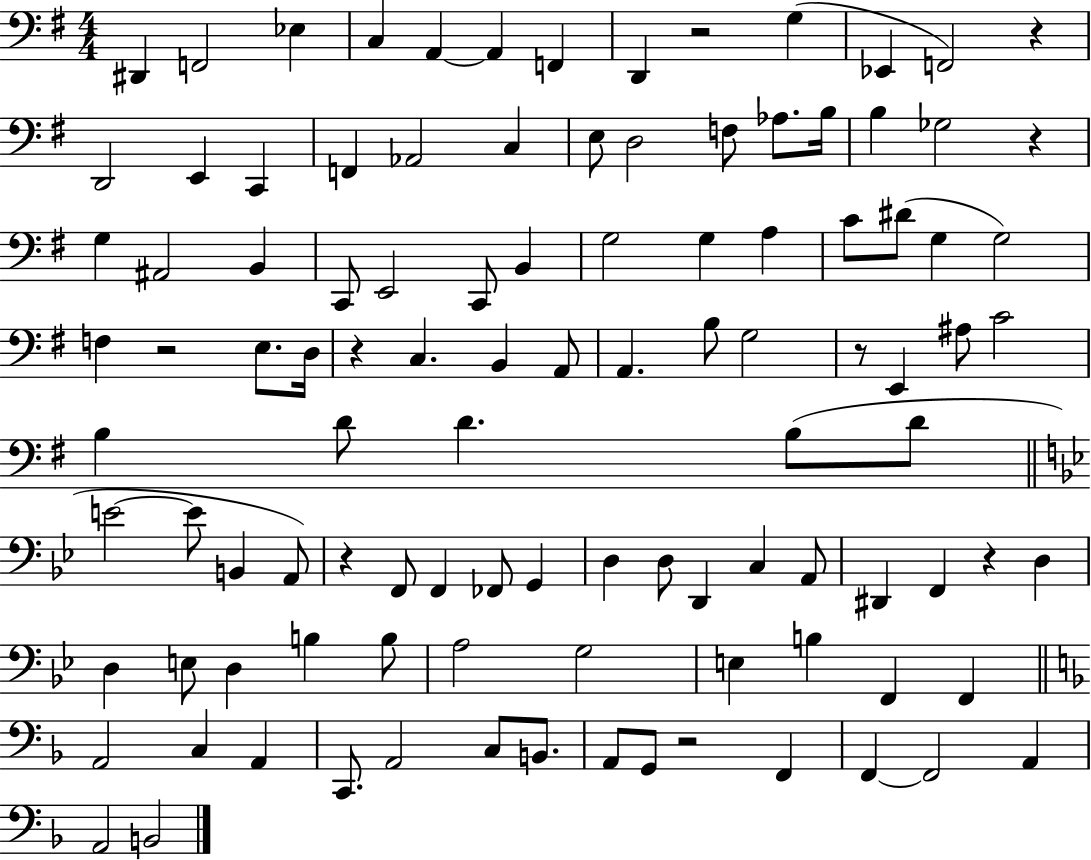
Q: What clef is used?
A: bass